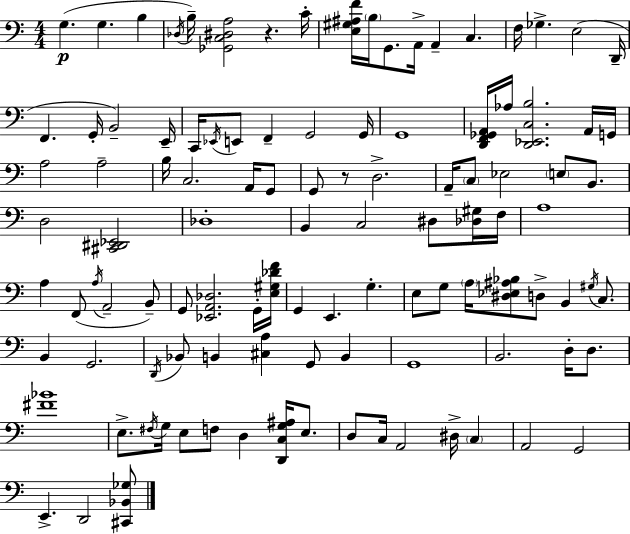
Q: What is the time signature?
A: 4/4